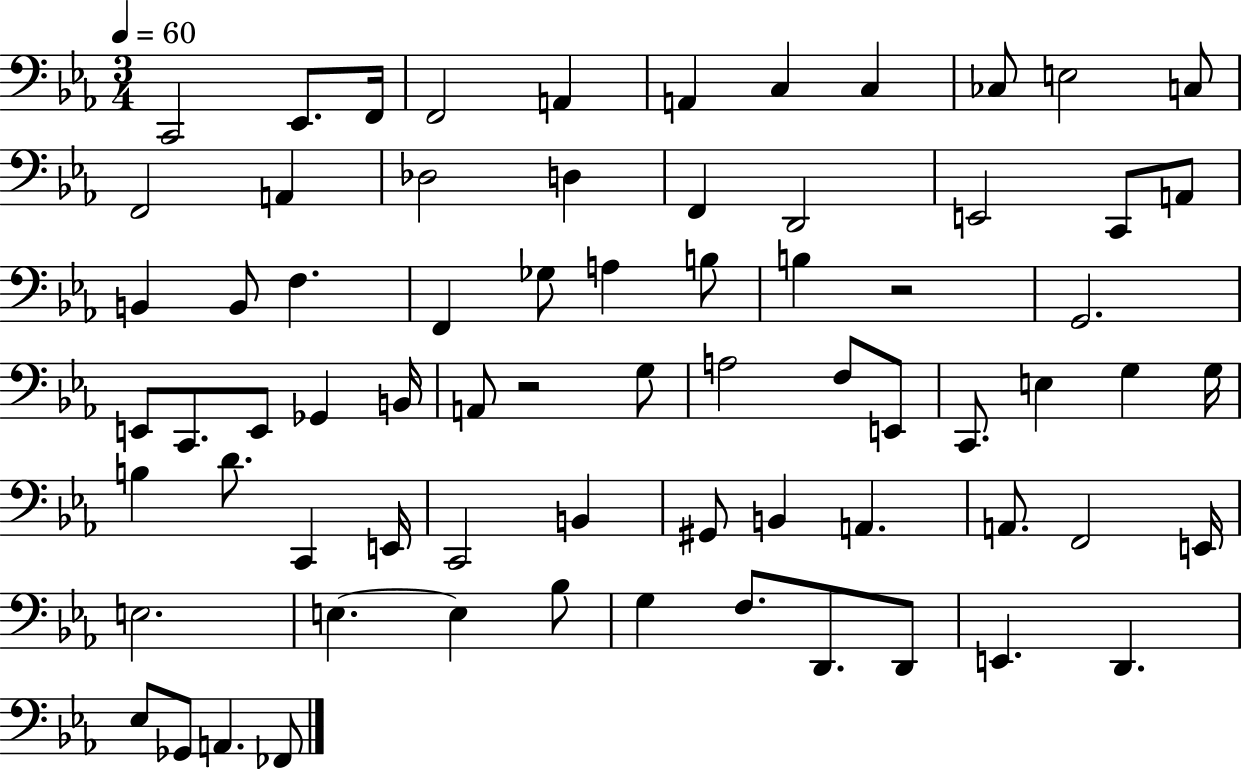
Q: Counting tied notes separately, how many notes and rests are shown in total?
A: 71